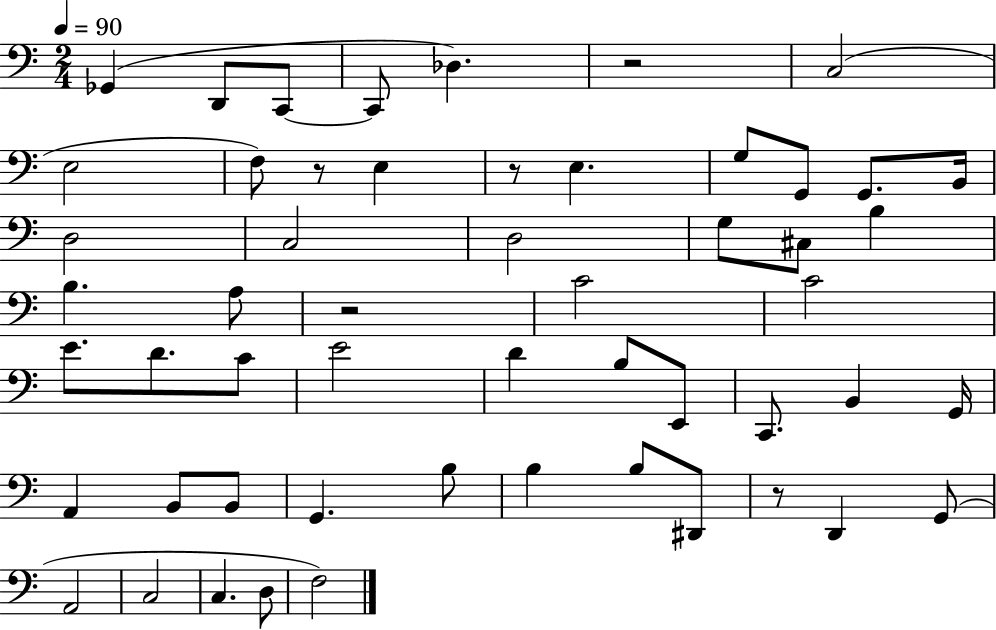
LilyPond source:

{
  \clef bass
  \numericTimeSignature
  \time 2/4
  \key c \major
  \tempo 4 = 90
  ges,4( d,8 c,8~ | c,8 des4.) | r2 | c2( | \break e2 | f8) r8 e4 | r8 e4. | g8 g,8 g,8. b,16 | \break d2 | c2 | d2 | g8 cis8 b4 | \break b4. a8 | r2 | c'2 | c'2 | \break e'8. d'8. c'8 | e'2 | d'4 b8 e,8 | c,8. b,4 g,16 | \break a,4 b,8 b,8 | g,4. b8 | b4 b8 dis,8 | r8 d,4 g,8( | \break a,2 | c2 | c4. d8 | f2) | \break \bar "|."
}